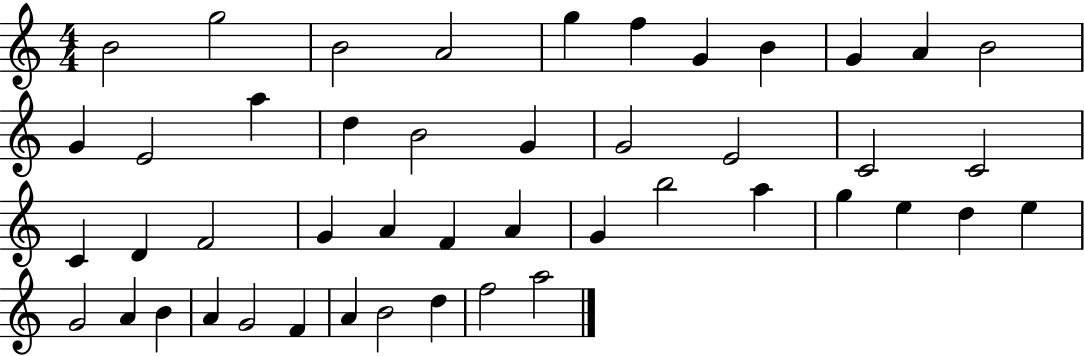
B4/h G5/h B4/h A4/h G5/q F5/q G4/q B4/q G4/q A4/q B4/h G4/q E4/h A5/q D5/q B4/h G4/q G4/h E4/h C4/h C4/h C4/q D4/q F4/h G4/q A4/q F4/q A4/q G4/q B5/h A5/q G5/q E5/q D5/q E5/q G4/h A4/q B4/q A4/q G4/h F4/q A4/q B4/h D5/q F5/h A5/h